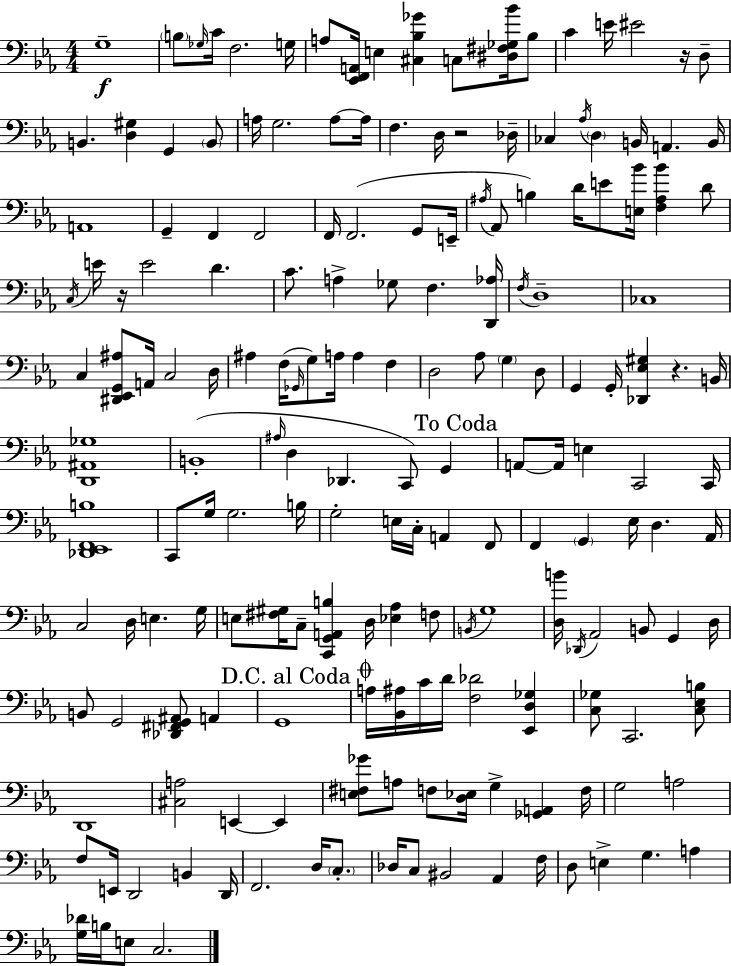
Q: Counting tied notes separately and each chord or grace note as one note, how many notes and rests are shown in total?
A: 180